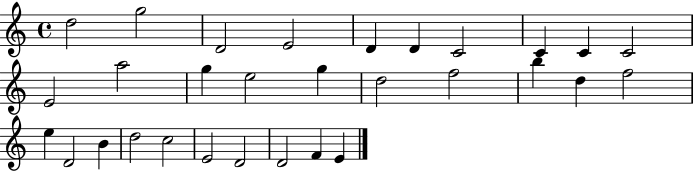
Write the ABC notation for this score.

X:1
T:
M:C
L:1/8
K:C
d4 g4 | D4 E4 | D2 D2 C4 | C2 C2 C4 |
E4 a4 | g2 e4 g2 | d4 f4 | b2 d2 f4 |
e2 D4 B2 | d4 c4 | E4 D4 | D4 F2 E2 |]